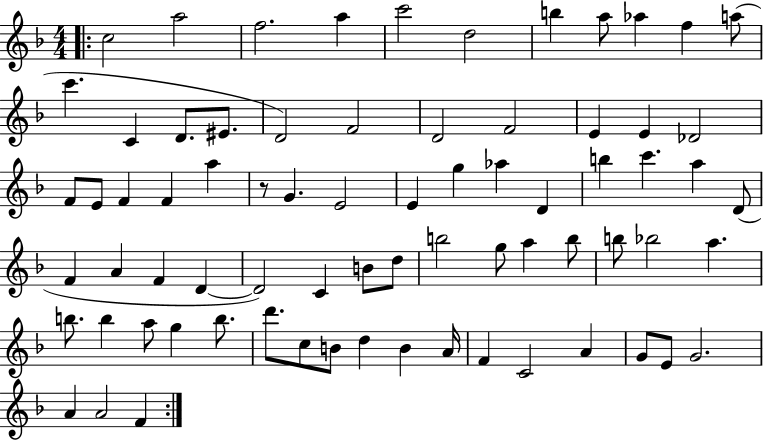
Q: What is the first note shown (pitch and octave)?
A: C5